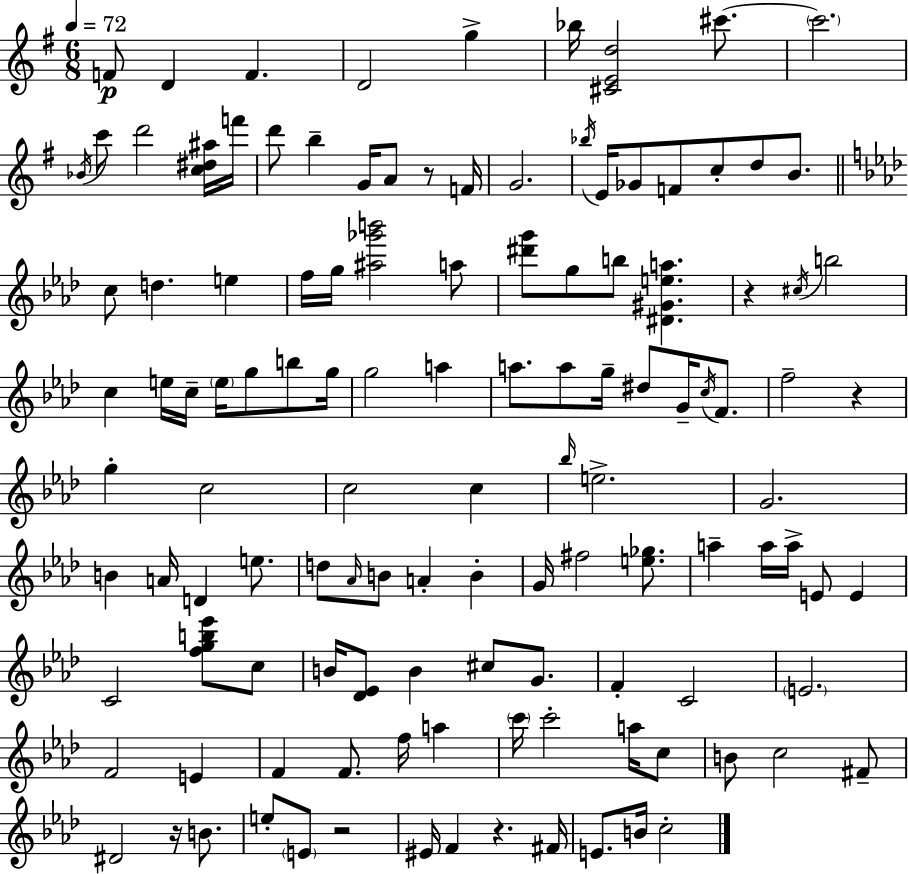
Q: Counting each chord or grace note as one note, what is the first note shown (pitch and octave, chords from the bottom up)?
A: F4